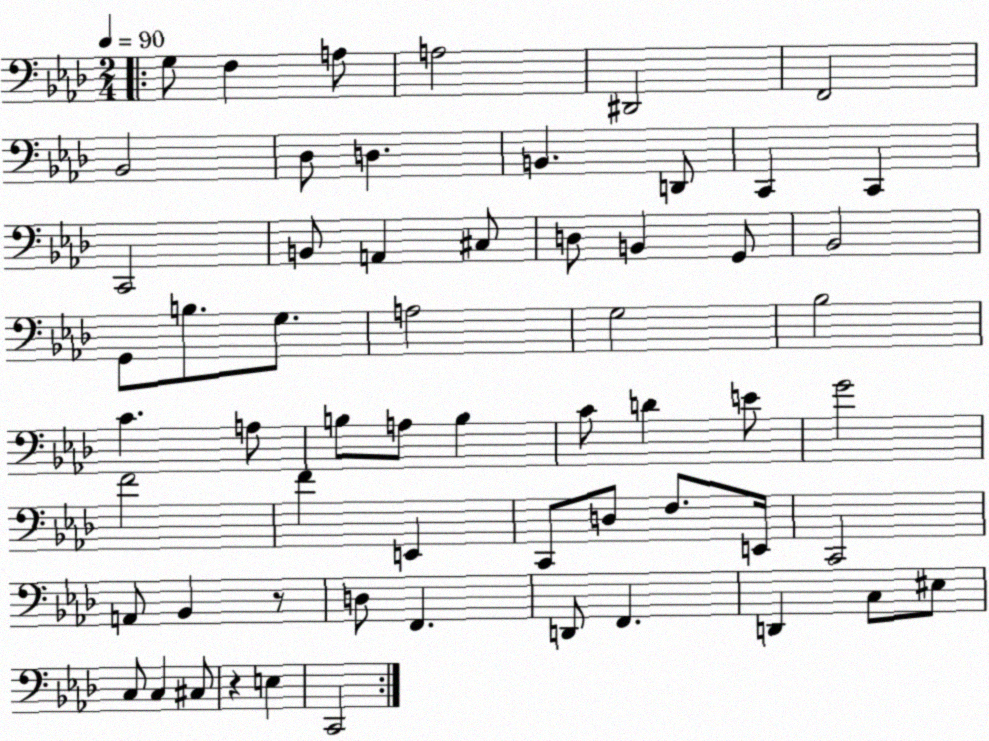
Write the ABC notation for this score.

X:1
T:
M:2/4
L:1/8
Q:1/4=90
K:Ab clef=bass
|: G, F,2 =A, | =A,4 | ^D,,4 | F,,4 |
B,,4 | D, =D,3 | =B,,3 =D,, | C,,2 C,,2 |
C,,4 | =B,, =A,,2 ^C, | =D, =B,,2 G,, | B,,4 |
G,, =B,3/2 G,3/2 | =A,4 | G,4 | B,4 |
C3 =A, | =B, =A, =B,2 | C =D2 =E | G4 |
F4 | F2 =E,,2 | C,, =D, F,3/2 =E,,/2 | C,,4 |
=A,, B,,2 z | =D, F,,3 | =D,, F,,3 | =D,,2 C, ^E, |
C, C,2 ^C, | z2 =E,2 | C,,4 :|